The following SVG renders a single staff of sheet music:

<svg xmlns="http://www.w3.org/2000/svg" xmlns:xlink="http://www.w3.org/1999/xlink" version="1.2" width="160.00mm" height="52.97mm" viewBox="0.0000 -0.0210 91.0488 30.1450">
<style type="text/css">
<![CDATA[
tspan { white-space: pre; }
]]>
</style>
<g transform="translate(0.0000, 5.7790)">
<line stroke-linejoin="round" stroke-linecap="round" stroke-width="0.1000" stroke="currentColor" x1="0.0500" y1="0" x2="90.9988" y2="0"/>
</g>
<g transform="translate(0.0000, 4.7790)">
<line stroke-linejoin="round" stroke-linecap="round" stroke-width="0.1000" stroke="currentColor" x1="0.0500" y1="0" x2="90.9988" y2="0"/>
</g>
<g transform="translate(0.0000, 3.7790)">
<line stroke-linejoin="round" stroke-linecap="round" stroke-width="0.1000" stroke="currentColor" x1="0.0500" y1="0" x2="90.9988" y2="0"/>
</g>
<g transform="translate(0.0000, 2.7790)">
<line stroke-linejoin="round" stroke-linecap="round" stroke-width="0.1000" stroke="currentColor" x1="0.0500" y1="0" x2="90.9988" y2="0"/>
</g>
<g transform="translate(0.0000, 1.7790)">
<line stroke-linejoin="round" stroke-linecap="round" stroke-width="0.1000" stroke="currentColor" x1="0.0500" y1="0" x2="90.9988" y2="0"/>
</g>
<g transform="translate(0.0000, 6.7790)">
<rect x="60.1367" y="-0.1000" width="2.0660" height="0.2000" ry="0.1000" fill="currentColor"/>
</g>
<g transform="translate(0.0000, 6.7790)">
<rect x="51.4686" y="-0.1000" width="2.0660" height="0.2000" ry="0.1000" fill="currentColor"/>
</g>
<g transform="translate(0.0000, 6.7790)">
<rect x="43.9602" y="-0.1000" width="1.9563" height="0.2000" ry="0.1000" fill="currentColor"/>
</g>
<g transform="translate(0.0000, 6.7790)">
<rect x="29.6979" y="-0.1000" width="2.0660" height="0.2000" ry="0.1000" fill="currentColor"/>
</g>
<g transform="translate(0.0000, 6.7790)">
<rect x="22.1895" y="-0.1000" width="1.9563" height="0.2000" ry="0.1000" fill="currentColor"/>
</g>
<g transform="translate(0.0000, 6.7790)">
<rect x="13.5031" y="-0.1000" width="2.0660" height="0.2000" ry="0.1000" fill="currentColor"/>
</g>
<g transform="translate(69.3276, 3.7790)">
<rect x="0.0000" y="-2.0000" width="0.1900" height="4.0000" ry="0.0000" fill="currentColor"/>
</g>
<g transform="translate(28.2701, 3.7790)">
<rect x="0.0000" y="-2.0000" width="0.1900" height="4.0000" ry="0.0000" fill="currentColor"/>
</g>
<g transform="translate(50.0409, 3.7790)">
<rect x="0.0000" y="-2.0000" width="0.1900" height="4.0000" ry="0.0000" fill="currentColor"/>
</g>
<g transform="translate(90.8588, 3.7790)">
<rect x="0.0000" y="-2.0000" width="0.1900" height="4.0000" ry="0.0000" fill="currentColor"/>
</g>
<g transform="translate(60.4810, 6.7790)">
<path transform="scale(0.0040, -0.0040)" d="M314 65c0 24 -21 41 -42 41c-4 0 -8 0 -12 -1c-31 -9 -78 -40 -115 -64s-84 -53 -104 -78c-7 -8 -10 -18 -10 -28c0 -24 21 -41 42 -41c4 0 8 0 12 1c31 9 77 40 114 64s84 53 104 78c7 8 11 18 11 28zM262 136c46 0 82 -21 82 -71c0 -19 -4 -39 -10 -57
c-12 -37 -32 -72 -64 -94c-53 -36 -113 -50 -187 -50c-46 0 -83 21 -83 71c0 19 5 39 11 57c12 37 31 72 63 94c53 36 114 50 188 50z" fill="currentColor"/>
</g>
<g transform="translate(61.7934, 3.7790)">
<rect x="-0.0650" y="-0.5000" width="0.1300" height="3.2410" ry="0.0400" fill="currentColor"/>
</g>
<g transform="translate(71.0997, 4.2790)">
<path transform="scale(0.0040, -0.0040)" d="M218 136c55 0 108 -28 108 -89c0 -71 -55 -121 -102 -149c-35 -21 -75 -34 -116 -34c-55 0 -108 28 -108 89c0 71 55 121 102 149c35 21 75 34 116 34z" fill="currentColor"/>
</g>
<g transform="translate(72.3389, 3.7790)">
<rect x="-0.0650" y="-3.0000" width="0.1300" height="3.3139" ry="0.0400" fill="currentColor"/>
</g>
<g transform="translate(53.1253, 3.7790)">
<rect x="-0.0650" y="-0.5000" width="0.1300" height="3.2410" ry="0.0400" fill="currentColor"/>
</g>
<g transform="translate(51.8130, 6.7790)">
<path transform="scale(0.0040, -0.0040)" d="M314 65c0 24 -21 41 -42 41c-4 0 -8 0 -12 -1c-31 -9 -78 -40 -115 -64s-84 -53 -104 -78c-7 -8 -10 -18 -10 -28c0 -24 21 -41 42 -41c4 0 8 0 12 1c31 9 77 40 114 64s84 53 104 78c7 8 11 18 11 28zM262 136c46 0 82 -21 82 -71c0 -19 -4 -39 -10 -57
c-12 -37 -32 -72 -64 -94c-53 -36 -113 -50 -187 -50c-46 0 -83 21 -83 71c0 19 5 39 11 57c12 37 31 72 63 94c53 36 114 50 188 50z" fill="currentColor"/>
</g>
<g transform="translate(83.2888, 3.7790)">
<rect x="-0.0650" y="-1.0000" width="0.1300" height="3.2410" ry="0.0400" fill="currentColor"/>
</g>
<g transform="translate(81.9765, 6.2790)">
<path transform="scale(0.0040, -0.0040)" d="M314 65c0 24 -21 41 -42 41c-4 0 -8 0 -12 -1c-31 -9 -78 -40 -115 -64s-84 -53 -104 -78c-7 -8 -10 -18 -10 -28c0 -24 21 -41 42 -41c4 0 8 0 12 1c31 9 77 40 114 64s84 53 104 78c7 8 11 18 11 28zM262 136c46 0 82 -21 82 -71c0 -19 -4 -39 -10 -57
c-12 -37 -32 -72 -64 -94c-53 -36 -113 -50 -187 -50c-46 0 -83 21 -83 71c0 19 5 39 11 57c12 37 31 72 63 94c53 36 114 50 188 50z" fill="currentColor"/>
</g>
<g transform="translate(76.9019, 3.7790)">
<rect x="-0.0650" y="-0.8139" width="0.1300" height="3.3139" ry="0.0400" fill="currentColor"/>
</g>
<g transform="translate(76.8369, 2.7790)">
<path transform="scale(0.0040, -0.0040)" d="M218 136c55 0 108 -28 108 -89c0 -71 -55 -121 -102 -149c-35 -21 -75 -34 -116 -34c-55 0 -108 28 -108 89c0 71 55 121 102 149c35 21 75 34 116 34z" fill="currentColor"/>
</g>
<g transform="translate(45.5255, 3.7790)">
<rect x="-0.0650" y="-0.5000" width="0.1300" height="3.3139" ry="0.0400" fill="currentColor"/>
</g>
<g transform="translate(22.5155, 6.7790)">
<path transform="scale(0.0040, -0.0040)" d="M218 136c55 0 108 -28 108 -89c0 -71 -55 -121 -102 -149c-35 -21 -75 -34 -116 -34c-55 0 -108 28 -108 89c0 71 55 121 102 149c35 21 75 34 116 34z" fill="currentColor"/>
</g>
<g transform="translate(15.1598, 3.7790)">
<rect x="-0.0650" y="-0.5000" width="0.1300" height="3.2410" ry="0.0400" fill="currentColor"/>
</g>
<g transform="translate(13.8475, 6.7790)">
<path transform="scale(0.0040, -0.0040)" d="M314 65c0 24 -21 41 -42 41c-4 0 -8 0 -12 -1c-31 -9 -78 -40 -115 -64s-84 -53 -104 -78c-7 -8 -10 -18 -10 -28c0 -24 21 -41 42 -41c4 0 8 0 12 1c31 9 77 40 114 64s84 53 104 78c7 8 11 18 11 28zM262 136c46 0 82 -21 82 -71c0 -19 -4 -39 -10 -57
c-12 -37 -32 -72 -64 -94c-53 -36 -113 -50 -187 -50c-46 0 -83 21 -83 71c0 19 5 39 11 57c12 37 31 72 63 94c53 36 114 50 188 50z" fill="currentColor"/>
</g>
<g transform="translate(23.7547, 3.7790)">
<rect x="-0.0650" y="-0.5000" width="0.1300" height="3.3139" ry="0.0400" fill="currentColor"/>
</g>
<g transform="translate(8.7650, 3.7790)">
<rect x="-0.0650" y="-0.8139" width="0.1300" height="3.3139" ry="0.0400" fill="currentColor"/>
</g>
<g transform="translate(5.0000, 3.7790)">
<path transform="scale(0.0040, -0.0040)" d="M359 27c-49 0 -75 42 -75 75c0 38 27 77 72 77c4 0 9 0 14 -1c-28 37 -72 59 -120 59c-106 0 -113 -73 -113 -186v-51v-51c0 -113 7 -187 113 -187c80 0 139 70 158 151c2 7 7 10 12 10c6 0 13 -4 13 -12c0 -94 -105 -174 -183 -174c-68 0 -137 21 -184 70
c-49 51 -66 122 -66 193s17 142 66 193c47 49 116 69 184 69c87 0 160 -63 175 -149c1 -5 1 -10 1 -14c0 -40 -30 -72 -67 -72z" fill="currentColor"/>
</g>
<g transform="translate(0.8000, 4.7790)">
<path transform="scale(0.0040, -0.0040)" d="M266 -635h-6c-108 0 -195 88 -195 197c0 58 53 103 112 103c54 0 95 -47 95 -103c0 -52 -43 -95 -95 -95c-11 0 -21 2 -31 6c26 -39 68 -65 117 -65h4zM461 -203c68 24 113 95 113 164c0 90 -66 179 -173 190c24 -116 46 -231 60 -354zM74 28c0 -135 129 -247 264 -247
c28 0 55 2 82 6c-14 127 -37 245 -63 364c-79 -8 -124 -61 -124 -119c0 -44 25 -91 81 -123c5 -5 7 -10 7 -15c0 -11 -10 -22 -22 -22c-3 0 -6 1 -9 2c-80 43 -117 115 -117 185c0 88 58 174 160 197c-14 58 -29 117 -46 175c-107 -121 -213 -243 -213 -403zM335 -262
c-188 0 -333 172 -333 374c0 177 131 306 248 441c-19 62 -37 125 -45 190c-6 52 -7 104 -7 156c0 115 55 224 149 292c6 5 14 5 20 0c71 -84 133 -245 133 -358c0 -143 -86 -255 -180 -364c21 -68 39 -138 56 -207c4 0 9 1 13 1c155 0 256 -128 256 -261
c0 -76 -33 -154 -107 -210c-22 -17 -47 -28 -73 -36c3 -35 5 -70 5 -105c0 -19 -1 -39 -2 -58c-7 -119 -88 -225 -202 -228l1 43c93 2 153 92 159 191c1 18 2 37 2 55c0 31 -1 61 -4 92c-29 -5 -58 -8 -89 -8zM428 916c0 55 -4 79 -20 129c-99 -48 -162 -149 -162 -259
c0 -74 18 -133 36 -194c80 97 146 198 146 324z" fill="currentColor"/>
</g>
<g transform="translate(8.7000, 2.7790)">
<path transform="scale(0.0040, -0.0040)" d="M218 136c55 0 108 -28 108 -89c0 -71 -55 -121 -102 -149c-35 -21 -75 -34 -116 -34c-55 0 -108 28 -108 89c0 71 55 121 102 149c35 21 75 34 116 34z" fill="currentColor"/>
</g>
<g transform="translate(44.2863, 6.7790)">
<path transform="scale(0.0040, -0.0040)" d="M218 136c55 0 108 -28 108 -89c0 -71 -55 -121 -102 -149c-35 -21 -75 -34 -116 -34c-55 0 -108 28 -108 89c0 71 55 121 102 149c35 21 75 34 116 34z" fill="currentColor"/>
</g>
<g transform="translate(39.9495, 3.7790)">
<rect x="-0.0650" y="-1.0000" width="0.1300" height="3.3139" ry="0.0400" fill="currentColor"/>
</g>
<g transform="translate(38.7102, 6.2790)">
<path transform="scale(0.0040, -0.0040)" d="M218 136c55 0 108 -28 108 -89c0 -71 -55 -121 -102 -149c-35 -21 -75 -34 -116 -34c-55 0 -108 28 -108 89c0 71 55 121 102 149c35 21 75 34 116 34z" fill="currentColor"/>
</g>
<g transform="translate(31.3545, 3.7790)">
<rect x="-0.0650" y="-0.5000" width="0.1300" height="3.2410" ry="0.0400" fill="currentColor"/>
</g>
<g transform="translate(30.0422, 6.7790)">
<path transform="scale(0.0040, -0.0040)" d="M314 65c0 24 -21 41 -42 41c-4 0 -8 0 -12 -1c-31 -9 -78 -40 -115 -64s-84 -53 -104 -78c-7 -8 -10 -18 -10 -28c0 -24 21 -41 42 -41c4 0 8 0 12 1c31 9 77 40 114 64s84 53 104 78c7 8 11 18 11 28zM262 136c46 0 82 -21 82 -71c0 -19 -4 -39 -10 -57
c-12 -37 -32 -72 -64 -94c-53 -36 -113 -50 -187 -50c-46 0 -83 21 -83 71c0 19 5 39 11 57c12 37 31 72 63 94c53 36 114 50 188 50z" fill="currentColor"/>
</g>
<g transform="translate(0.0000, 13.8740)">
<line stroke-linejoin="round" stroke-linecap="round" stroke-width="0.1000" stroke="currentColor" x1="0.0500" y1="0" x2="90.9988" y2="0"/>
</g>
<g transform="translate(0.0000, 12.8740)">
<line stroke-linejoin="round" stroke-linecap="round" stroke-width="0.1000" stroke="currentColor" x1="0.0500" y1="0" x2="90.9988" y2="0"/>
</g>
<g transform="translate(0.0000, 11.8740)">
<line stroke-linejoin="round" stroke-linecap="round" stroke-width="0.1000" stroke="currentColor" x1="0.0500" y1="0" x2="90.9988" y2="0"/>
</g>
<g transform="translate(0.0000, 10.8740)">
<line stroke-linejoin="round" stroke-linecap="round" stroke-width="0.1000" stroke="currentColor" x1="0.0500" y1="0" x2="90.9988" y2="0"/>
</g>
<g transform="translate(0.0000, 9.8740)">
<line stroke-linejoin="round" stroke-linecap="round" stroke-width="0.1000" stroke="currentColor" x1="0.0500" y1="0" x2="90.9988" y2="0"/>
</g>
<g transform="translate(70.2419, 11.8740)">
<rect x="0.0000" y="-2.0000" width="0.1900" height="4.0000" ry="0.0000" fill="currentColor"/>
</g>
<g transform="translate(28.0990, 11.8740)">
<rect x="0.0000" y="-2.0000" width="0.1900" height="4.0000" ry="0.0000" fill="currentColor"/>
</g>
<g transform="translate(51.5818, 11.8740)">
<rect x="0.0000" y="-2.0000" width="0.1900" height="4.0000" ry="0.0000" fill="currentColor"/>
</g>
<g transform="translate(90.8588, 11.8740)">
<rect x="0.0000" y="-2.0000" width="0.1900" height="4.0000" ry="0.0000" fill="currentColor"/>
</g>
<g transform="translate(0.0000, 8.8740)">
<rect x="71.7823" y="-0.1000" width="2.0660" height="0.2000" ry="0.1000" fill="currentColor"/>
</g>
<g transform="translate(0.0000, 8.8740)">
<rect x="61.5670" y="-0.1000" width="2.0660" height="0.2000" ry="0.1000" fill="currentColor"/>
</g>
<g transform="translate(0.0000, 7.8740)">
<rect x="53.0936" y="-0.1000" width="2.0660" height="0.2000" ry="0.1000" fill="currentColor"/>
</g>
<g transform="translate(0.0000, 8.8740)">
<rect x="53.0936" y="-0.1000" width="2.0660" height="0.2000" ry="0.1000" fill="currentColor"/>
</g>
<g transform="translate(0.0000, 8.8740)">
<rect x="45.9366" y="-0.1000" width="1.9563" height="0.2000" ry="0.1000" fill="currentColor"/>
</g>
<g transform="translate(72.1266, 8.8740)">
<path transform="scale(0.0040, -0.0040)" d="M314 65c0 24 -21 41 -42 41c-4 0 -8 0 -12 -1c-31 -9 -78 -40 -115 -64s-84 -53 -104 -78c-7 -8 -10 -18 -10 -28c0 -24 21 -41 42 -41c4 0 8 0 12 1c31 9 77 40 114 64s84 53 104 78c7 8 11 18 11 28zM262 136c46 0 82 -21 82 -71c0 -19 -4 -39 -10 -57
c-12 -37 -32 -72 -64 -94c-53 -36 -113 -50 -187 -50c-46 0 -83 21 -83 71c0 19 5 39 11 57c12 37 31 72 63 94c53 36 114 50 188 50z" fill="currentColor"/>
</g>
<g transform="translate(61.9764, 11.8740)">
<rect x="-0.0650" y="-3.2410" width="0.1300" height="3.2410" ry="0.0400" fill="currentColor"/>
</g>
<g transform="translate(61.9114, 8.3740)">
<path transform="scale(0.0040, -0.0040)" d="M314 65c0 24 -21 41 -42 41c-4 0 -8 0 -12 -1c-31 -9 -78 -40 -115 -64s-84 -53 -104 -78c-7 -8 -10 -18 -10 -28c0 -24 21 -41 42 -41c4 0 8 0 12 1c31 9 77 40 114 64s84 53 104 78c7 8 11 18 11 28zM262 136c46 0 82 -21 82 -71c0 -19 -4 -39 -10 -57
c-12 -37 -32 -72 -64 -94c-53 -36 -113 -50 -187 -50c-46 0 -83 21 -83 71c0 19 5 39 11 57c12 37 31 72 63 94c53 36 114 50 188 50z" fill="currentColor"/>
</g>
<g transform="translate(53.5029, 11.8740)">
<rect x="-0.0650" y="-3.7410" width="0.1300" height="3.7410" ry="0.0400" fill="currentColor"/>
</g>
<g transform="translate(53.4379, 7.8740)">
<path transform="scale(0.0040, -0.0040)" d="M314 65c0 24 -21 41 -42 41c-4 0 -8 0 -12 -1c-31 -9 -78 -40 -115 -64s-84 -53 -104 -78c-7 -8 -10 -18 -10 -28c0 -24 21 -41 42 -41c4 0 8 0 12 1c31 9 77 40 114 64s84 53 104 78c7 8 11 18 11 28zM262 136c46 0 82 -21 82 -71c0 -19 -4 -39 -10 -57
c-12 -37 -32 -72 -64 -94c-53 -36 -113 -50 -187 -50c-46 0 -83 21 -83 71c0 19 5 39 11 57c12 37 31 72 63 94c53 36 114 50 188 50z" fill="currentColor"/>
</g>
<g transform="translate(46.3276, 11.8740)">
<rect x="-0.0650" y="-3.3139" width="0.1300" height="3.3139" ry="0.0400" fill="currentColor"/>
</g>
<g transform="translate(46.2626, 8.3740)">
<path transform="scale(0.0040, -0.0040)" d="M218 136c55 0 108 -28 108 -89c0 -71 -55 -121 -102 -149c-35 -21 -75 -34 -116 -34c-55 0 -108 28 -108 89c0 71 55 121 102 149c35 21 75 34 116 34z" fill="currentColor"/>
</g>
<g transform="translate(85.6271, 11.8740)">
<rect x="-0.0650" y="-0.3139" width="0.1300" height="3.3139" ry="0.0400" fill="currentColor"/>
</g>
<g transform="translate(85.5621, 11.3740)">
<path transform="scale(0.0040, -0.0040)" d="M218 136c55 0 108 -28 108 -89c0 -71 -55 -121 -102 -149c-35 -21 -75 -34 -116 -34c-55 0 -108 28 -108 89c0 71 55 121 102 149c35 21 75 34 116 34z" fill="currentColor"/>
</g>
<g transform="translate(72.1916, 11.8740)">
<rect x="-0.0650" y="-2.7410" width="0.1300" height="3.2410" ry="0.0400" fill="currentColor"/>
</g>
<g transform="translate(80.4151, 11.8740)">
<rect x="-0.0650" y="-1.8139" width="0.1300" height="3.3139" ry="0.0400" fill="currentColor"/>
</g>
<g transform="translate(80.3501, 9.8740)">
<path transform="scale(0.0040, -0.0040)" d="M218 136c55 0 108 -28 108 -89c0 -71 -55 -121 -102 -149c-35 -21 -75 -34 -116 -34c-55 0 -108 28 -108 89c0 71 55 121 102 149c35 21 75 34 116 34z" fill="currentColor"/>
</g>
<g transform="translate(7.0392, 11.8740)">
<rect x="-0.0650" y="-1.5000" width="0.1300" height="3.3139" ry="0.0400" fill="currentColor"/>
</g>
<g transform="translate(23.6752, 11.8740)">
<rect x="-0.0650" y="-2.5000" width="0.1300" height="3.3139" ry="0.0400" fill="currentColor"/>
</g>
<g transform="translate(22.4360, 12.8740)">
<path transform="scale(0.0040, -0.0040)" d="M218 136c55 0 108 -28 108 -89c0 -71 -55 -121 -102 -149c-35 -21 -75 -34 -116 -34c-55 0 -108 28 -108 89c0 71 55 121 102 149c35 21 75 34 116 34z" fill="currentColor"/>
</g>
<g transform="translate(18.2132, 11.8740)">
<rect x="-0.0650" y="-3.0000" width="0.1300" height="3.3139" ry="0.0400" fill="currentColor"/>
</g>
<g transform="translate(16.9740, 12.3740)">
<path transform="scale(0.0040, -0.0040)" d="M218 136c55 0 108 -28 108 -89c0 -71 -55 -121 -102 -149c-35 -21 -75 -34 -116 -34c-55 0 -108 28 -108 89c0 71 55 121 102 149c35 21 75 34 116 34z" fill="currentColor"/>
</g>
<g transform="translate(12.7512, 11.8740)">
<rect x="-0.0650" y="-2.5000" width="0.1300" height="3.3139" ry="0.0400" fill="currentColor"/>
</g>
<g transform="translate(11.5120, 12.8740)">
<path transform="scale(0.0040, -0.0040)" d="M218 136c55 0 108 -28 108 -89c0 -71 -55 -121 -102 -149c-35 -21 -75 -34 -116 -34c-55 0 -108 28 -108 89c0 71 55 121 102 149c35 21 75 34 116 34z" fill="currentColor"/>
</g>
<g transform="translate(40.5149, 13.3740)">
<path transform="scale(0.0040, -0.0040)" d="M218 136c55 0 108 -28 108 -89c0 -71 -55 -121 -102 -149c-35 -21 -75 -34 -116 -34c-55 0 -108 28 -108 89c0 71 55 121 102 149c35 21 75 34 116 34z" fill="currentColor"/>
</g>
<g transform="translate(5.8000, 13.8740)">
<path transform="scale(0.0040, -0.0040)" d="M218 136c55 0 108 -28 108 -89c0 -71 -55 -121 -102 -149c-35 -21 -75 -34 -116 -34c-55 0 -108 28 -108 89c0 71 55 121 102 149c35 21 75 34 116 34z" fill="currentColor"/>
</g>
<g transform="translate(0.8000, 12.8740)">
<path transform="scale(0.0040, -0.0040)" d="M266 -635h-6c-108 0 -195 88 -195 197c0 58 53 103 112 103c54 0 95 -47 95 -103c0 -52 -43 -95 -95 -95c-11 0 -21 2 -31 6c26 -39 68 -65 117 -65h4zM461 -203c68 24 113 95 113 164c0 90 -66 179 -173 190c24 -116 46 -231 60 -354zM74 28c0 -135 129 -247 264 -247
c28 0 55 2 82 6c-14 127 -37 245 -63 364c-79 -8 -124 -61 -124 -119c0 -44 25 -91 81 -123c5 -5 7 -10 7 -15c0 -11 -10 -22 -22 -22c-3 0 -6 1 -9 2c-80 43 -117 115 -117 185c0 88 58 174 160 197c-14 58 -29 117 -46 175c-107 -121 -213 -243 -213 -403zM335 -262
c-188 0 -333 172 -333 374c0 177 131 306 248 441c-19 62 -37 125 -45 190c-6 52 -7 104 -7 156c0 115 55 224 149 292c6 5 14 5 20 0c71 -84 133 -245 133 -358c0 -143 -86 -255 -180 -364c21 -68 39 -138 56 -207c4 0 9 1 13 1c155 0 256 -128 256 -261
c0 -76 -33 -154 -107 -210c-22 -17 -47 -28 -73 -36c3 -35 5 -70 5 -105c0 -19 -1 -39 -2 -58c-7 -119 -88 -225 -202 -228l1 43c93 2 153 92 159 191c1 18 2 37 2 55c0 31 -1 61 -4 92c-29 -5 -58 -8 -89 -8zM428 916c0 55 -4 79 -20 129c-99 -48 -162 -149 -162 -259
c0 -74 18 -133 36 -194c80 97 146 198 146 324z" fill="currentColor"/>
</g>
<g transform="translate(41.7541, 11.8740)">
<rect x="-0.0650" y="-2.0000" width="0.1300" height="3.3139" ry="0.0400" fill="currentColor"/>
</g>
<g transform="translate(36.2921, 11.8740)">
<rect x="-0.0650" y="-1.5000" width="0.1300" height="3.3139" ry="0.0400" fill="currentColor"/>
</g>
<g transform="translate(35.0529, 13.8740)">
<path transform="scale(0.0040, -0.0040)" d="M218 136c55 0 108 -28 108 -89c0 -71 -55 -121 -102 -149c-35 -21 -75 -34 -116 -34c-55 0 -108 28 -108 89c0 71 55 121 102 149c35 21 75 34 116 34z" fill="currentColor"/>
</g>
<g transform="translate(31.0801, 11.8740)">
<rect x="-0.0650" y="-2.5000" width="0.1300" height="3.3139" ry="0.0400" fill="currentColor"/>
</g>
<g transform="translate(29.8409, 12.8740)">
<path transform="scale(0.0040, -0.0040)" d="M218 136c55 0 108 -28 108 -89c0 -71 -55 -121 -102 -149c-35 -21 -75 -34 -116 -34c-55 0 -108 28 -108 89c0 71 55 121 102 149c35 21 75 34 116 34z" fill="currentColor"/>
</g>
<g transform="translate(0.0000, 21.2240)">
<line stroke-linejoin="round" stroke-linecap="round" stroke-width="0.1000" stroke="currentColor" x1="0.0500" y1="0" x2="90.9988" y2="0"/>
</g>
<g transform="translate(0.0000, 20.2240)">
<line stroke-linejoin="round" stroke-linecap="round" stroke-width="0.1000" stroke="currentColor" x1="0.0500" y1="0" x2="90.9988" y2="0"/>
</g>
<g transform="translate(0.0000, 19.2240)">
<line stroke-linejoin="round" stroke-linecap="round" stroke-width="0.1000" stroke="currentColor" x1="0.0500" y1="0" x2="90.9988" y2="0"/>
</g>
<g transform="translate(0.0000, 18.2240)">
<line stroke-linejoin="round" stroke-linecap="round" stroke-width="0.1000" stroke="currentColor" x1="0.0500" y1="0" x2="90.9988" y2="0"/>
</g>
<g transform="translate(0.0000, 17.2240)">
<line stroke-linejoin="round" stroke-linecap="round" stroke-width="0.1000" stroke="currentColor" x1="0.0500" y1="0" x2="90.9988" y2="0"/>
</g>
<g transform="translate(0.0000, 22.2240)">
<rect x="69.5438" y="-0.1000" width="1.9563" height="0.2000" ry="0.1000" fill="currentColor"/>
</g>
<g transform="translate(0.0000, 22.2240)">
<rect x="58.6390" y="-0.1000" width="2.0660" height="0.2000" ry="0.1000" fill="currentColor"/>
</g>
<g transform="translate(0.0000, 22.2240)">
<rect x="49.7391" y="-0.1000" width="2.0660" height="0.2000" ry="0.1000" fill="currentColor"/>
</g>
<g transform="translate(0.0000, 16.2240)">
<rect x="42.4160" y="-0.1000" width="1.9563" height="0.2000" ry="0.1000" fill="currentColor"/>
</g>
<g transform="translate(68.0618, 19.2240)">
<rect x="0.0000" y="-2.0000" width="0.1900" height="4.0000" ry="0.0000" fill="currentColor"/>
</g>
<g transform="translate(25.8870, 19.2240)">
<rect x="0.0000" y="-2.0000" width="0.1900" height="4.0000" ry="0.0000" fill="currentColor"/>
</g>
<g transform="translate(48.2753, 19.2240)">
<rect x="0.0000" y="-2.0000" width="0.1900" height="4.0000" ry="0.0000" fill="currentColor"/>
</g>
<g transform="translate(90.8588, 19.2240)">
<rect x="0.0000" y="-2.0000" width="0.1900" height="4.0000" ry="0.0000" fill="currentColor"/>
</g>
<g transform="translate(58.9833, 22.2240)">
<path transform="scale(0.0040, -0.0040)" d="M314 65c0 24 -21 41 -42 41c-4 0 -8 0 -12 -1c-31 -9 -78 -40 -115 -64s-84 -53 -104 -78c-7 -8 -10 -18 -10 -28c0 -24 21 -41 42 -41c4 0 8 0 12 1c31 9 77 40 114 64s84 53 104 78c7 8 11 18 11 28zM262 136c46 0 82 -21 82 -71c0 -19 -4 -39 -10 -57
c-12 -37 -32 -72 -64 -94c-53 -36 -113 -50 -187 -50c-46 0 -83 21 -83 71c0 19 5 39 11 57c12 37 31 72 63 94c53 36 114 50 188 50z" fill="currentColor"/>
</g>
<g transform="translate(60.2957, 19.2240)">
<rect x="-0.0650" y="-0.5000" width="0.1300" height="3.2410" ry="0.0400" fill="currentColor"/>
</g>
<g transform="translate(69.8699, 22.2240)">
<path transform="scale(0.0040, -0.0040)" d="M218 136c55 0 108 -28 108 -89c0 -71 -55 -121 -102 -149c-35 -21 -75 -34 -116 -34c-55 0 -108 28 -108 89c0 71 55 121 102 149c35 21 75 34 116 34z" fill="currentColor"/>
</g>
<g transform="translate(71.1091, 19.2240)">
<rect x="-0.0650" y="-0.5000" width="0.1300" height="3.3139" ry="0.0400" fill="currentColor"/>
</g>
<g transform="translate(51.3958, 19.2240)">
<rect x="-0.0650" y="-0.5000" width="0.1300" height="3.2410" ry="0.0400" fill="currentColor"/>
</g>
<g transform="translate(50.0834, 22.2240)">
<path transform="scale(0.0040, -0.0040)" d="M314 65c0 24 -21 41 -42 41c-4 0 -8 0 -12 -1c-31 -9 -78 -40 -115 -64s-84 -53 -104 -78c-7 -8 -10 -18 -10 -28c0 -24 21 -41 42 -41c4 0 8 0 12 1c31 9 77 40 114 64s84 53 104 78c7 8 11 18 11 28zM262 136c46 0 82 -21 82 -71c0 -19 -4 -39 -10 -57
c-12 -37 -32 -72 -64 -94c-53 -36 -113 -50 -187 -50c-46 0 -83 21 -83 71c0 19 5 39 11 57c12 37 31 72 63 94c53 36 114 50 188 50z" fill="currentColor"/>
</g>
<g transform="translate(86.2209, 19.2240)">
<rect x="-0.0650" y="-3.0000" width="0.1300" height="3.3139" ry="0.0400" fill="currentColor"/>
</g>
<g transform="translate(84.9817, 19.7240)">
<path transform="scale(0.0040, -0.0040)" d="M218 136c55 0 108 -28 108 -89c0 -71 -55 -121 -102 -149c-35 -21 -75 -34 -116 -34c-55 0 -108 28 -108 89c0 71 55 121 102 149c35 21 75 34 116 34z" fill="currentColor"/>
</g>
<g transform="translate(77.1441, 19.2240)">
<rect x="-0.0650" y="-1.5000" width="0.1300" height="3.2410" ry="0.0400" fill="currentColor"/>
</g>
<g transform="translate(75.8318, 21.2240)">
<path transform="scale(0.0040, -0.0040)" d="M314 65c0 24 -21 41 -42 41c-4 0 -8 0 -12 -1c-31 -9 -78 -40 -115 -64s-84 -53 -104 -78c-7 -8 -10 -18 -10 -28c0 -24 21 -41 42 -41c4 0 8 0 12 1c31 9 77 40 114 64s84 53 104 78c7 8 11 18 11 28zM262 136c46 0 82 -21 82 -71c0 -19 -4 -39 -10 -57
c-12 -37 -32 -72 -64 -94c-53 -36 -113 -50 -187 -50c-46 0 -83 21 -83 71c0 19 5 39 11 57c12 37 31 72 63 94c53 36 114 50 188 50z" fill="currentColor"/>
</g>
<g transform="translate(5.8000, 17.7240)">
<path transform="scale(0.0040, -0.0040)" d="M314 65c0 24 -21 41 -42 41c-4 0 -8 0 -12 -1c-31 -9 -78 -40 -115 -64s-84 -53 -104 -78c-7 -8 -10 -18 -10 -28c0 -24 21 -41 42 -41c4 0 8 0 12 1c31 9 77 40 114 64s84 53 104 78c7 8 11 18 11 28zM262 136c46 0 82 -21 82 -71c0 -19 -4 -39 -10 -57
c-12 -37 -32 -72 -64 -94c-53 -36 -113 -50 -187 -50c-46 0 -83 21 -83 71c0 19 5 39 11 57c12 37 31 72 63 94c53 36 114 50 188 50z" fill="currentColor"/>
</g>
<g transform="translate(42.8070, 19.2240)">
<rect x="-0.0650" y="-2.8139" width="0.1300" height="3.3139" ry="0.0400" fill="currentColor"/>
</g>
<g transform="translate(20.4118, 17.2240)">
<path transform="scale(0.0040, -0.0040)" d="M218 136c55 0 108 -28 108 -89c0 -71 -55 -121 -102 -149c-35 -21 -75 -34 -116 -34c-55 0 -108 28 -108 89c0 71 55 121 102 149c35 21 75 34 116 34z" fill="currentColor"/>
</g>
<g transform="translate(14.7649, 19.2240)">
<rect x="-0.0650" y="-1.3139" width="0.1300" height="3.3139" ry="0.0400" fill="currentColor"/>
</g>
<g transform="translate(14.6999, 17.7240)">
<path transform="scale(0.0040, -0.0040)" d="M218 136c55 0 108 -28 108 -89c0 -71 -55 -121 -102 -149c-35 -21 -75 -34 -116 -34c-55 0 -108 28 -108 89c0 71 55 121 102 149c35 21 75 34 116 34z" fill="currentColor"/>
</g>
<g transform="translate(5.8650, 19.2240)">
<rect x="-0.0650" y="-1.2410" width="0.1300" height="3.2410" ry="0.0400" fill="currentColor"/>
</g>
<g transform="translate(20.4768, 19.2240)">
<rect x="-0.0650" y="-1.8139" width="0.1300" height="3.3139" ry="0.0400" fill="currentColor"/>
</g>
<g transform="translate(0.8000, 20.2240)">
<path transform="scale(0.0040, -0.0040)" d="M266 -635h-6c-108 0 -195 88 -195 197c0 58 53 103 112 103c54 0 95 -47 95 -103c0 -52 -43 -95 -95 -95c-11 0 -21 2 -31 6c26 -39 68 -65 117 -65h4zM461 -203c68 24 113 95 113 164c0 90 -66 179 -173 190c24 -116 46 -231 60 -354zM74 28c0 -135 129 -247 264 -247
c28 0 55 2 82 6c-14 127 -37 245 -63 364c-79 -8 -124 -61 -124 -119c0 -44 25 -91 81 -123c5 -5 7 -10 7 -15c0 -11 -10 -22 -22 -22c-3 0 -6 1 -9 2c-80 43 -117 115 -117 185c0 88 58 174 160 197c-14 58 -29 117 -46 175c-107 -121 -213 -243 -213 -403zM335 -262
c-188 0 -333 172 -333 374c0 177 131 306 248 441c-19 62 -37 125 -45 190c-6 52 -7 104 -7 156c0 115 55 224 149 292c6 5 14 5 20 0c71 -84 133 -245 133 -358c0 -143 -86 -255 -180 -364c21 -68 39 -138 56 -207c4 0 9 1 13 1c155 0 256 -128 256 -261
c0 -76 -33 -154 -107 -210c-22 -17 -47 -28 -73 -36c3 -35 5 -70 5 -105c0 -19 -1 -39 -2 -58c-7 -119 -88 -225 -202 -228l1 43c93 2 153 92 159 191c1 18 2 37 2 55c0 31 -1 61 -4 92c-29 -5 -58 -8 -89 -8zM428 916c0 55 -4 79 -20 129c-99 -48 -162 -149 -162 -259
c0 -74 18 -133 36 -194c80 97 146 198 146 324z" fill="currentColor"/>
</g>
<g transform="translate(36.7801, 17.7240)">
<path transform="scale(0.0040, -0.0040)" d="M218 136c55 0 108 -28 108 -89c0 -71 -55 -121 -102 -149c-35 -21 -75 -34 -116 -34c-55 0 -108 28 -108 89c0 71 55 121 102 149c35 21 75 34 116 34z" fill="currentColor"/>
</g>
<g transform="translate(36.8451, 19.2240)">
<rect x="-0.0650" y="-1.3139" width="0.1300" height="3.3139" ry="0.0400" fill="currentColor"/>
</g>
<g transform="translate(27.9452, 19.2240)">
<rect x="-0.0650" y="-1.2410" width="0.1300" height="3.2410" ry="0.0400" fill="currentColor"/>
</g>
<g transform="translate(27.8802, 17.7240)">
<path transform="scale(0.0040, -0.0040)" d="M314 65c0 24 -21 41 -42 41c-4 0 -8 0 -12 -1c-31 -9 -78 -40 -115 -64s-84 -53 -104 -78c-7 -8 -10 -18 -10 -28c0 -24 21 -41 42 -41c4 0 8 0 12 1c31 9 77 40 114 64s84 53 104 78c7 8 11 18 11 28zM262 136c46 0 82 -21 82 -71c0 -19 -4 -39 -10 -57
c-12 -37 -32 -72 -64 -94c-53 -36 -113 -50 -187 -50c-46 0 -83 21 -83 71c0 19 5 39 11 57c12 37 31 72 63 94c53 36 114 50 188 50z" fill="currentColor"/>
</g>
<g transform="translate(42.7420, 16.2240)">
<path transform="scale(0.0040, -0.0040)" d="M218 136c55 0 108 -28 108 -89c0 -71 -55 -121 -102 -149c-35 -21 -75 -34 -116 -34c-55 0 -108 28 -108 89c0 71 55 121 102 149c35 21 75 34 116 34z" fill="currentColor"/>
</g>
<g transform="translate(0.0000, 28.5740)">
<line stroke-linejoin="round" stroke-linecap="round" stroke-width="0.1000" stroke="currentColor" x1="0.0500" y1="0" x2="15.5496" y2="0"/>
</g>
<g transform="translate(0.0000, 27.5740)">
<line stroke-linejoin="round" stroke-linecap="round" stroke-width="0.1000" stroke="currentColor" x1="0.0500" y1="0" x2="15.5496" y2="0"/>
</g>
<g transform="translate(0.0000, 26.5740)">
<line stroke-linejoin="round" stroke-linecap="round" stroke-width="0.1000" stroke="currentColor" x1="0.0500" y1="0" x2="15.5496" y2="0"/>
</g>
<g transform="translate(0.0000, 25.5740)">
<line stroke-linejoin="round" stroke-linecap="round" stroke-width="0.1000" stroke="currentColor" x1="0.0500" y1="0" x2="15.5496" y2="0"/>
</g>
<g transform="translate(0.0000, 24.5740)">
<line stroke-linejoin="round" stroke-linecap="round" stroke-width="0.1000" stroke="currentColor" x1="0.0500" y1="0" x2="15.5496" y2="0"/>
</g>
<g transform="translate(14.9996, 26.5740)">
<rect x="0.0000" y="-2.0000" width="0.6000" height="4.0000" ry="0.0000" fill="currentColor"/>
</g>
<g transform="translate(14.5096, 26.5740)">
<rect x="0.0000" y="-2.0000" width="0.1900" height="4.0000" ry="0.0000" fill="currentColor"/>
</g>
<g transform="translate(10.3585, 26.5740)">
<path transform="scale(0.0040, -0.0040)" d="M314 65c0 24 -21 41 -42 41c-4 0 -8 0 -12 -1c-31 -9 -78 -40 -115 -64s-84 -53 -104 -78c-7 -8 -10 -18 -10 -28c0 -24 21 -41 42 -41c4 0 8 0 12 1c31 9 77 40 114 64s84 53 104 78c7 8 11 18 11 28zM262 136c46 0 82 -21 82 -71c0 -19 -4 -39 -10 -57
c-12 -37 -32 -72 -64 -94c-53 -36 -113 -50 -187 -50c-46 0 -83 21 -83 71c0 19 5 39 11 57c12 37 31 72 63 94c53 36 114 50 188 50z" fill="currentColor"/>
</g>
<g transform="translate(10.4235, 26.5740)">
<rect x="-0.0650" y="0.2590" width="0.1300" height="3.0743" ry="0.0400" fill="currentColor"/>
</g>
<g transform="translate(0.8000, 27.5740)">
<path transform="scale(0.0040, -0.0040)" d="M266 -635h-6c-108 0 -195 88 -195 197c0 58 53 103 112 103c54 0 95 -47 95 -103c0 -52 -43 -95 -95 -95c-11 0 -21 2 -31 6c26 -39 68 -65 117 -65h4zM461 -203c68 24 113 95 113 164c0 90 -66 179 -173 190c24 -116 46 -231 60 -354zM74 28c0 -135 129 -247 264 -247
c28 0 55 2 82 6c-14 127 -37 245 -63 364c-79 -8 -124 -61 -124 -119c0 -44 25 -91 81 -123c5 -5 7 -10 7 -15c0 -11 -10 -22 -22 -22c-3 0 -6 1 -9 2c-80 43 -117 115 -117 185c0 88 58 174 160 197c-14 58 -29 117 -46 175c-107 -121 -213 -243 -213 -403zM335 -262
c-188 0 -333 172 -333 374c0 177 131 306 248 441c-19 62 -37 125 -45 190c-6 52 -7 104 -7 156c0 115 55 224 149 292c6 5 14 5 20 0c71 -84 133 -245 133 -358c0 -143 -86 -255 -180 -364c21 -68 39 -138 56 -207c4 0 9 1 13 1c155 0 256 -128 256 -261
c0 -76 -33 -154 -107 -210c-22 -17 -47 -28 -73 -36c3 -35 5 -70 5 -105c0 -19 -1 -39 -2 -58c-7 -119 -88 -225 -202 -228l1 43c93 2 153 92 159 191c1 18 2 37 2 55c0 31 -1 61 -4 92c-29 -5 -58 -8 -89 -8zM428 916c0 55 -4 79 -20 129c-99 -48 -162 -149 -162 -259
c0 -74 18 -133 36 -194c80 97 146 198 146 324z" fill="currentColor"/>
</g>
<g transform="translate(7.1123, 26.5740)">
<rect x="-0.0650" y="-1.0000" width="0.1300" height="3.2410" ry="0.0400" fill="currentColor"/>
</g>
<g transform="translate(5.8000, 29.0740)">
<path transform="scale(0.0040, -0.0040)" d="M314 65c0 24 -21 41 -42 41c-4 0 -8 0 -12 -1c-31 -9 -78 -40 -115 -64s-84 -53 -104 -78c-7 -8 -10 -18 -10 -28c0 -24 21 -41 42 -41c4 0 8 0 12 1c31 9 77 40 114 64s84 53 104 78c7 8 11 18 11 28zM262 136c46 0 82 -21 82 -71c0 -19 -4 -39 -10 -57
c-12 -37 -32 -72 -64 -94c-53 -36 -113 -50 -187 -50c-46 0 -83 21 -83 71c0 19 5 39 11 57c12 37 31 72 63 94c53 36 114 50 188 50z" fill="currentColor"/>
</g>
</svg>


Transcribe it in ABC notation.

X:1
T:
M:C
L:1/8
K:C
d2 C4 C2 | C4 D2 C2 | C4 C4 | A2 d2 D4 |
E2 G2 A2 G2 | G2 E2 F2 b2 | c'4 b4 | a4 f2 c2 |
e4 e2 f2 | e4 e2 a2 | C4 C4 | C2 E4 A2 |
D4 B4 |]